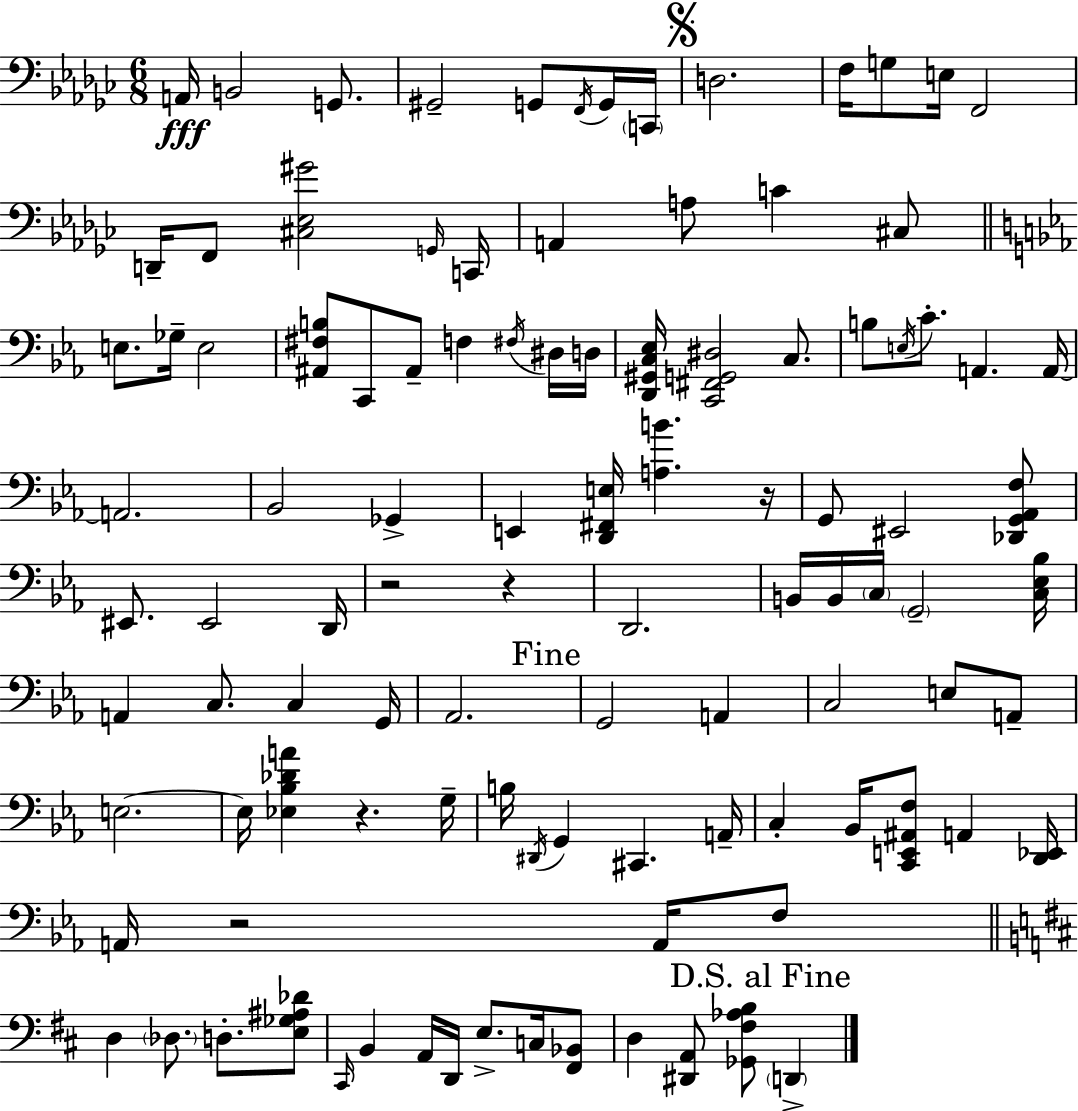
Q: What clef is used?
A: bass